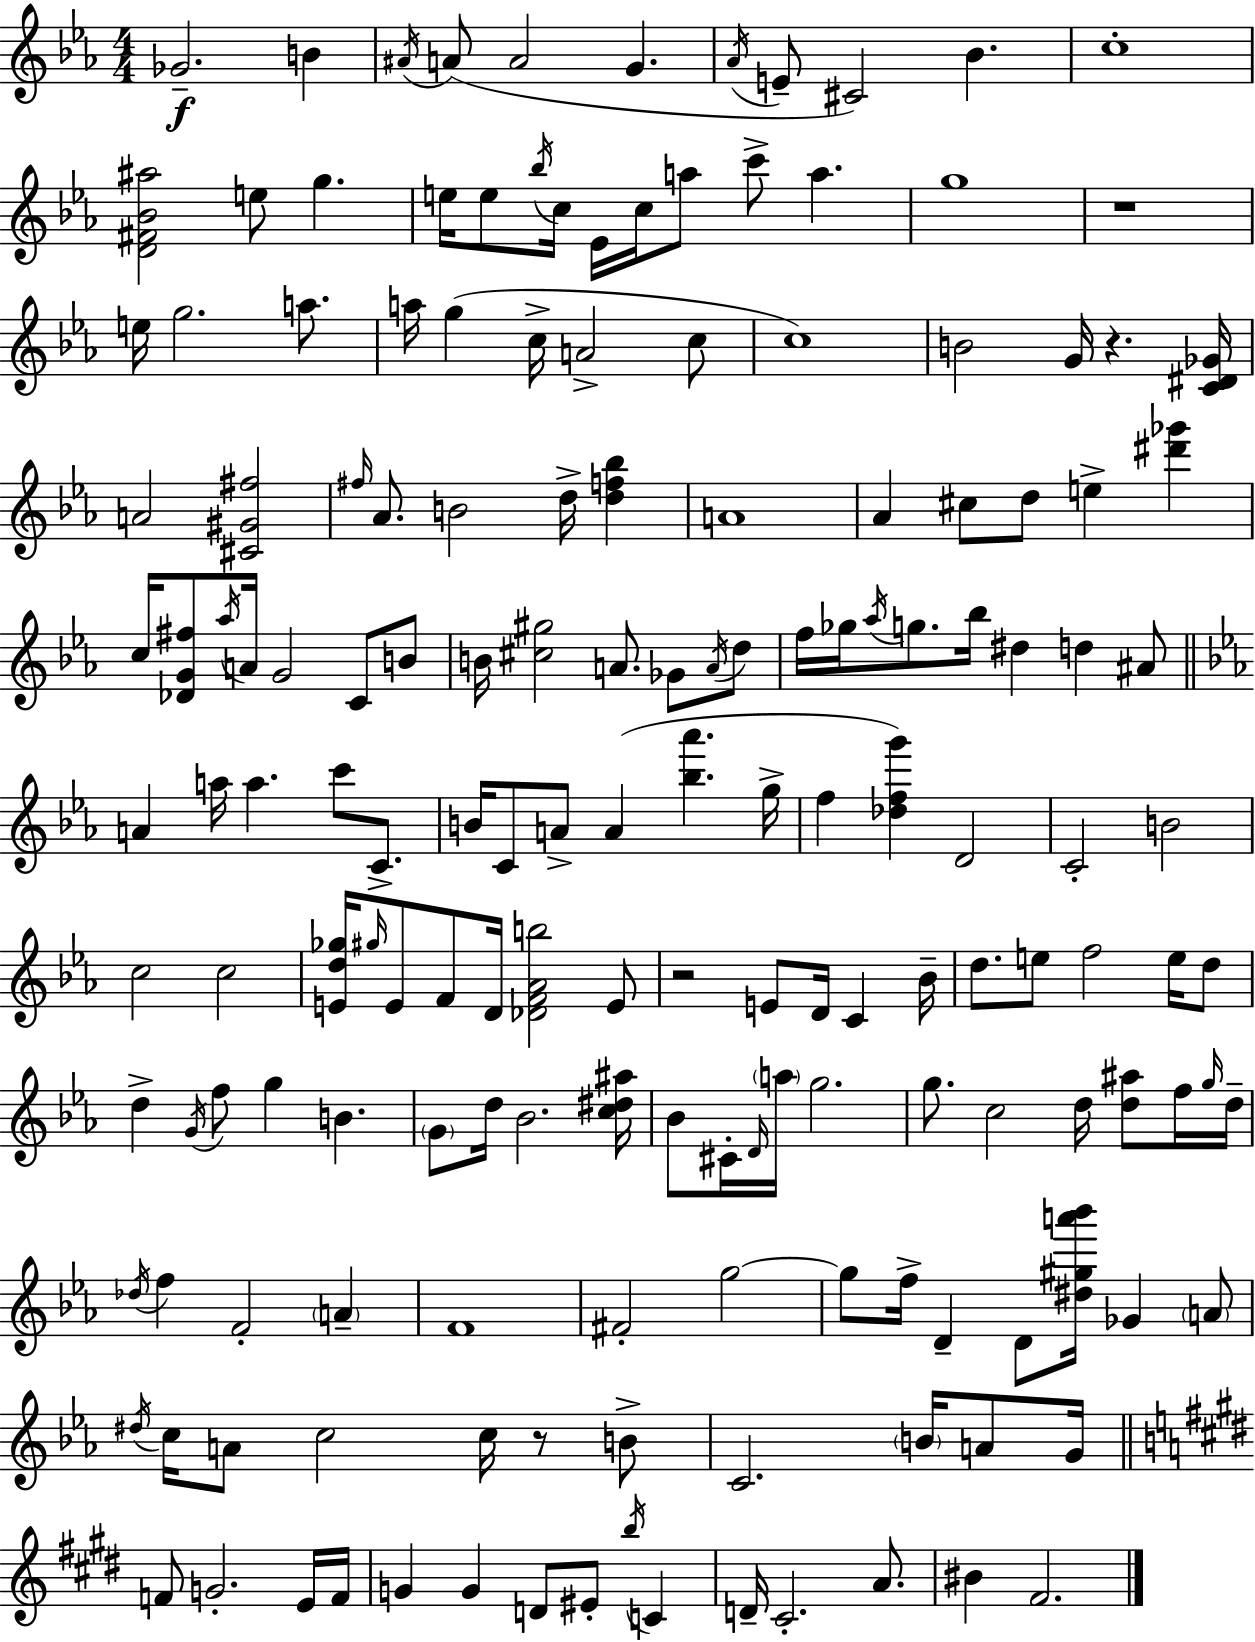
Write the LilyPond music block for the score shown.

{
  \clef treble
  \numericTimeSignature
  \time 4/4
  \key ees \major
  ges'2.--\f b'4 | \acciaccatura { ais'16 } a'8( a'2 g'4. | \acciaccatura { aes'16 } e'8-- cis'2) bes'4. | c''1-. | \break <d' fis' bes' ais''>2 e''8 g''4. | e''16 e''8 \acciaccatura { bes''16 } c''16 ees'16 c''16 a''8 c'''8-> a''4. | g''1 | r1 | \break e''16 g''2. a''8. | a''16 g''4( c''16-> a'2-> c''8 | c''1) | b'2 g'16 r4. <c' dis' ges'>16 | \break a'2 <cis' gis' fis''>2 | \grace { fis''16 } aes'8. b'2 d''16-> <d'' f'' bes''>4 | a'1 | aes'4 cis''8 d''8 e''4-> <dis''' ges'''>4 | \break c''16 <des' g' fis''>8 \acciaccatura { aes''16 } a'16 g'2 c'8 b'8 | b'16 <cis'' gis''>2 a'8. ges'8 \acciaccatura { a'16 } d''8 | f''16 ges''16 \acciaccatura { aes''16 } g''8. bes''16 dis''4 d''4 ais'8 | \bar "||" \break \key ees \major a'4 a''16 a''4. c'''8 c'8.-> | b'16 c'8 a'8-> a'4( <bes'' aes'''>4. g''16-> | f''4 <des'' f'' g'''>4) d'2 | c'2-. b'2 | \break c''2 c''2 | <e' d'' ges''>16 \grace { gis''16 } e'8 f'8 d'16 <des' f' aes' b''>2 e'8 | r2 e'8 d'16 c'4 bes'16-- | d''8. e''8 f''2 e''16 d''8 | \break d''4-> \acciaccatura { g'16 } f''8 g''4 b'4. | \parenthesize g'8 d''16 bes'2. <c'' dis'' ais''>16 | bes'8 cis'16-. \grace { d'16 } \parenthesize a''16 g''2. | g''8. c''2 d''16 <d'' ais''>8 f''16 \grace { g''16 } d''16-- | \break \acciaccatura { des''16 } f''4 f'2-. \parenthesize a'4-- | f'1 | fis'2-. g''2~ | g''8 f''16-> d'4-- d'8 <dis'' gis'' a''' bes'''>16 ges'4 \parenthesize a'8 | \break \acciaccatura { dis''16 } c''16 a'8 c''2 c''16 r8 b'8-> | c'2. \parenthesize b'16 a'8 g'16 | \bar "||" \break \key e \major f'8 g'2.-. e'16 f'16 | g'4 g'4 d'8 eis'8-. \acciaccatura { b''16 } c'4 | d'16-- cis'2.-. a'8. | bis'4 fis'2. | \break \bar "|."
}